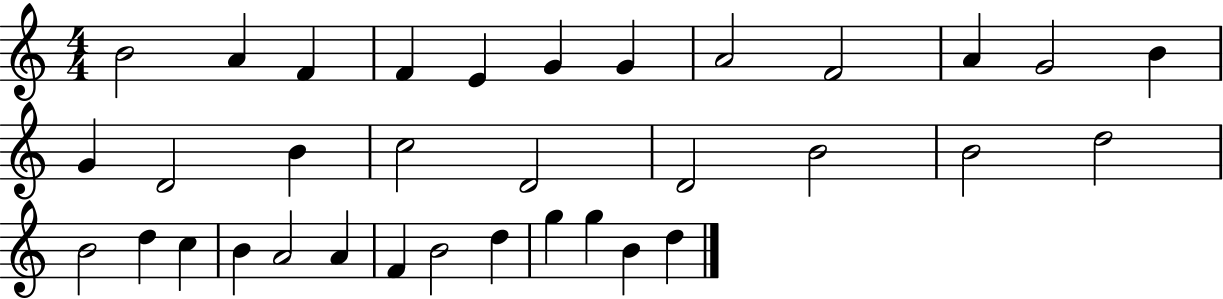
X:1
T:
M:4/4
L:1/8
K:C
B4 A2 F2 | F2 E2 G2 G2 | A4 F4 | A2 G4 B2 |
G2 D4 B2 | c4 D4 | D4 B4 | B4 d4 |
B4 d2 c2 | B2 A4 A2 | F2 B4 d2 | g2 g2 B2 d2 |]